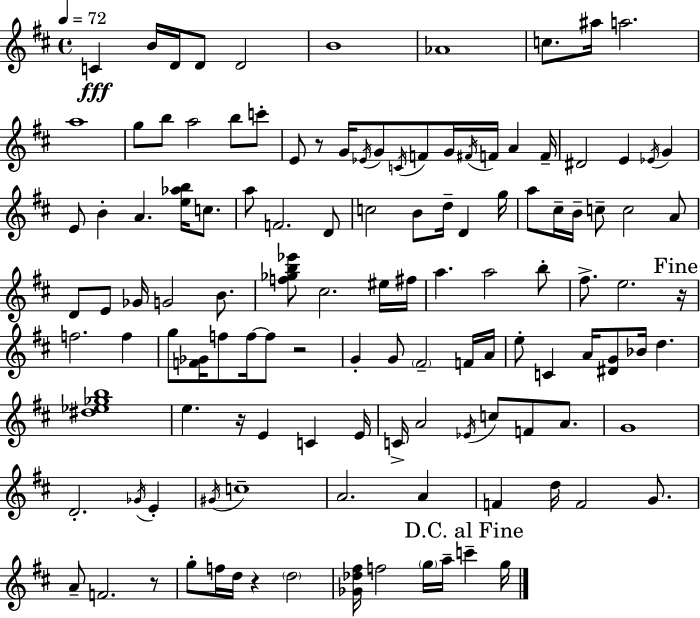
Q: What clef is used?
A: treble